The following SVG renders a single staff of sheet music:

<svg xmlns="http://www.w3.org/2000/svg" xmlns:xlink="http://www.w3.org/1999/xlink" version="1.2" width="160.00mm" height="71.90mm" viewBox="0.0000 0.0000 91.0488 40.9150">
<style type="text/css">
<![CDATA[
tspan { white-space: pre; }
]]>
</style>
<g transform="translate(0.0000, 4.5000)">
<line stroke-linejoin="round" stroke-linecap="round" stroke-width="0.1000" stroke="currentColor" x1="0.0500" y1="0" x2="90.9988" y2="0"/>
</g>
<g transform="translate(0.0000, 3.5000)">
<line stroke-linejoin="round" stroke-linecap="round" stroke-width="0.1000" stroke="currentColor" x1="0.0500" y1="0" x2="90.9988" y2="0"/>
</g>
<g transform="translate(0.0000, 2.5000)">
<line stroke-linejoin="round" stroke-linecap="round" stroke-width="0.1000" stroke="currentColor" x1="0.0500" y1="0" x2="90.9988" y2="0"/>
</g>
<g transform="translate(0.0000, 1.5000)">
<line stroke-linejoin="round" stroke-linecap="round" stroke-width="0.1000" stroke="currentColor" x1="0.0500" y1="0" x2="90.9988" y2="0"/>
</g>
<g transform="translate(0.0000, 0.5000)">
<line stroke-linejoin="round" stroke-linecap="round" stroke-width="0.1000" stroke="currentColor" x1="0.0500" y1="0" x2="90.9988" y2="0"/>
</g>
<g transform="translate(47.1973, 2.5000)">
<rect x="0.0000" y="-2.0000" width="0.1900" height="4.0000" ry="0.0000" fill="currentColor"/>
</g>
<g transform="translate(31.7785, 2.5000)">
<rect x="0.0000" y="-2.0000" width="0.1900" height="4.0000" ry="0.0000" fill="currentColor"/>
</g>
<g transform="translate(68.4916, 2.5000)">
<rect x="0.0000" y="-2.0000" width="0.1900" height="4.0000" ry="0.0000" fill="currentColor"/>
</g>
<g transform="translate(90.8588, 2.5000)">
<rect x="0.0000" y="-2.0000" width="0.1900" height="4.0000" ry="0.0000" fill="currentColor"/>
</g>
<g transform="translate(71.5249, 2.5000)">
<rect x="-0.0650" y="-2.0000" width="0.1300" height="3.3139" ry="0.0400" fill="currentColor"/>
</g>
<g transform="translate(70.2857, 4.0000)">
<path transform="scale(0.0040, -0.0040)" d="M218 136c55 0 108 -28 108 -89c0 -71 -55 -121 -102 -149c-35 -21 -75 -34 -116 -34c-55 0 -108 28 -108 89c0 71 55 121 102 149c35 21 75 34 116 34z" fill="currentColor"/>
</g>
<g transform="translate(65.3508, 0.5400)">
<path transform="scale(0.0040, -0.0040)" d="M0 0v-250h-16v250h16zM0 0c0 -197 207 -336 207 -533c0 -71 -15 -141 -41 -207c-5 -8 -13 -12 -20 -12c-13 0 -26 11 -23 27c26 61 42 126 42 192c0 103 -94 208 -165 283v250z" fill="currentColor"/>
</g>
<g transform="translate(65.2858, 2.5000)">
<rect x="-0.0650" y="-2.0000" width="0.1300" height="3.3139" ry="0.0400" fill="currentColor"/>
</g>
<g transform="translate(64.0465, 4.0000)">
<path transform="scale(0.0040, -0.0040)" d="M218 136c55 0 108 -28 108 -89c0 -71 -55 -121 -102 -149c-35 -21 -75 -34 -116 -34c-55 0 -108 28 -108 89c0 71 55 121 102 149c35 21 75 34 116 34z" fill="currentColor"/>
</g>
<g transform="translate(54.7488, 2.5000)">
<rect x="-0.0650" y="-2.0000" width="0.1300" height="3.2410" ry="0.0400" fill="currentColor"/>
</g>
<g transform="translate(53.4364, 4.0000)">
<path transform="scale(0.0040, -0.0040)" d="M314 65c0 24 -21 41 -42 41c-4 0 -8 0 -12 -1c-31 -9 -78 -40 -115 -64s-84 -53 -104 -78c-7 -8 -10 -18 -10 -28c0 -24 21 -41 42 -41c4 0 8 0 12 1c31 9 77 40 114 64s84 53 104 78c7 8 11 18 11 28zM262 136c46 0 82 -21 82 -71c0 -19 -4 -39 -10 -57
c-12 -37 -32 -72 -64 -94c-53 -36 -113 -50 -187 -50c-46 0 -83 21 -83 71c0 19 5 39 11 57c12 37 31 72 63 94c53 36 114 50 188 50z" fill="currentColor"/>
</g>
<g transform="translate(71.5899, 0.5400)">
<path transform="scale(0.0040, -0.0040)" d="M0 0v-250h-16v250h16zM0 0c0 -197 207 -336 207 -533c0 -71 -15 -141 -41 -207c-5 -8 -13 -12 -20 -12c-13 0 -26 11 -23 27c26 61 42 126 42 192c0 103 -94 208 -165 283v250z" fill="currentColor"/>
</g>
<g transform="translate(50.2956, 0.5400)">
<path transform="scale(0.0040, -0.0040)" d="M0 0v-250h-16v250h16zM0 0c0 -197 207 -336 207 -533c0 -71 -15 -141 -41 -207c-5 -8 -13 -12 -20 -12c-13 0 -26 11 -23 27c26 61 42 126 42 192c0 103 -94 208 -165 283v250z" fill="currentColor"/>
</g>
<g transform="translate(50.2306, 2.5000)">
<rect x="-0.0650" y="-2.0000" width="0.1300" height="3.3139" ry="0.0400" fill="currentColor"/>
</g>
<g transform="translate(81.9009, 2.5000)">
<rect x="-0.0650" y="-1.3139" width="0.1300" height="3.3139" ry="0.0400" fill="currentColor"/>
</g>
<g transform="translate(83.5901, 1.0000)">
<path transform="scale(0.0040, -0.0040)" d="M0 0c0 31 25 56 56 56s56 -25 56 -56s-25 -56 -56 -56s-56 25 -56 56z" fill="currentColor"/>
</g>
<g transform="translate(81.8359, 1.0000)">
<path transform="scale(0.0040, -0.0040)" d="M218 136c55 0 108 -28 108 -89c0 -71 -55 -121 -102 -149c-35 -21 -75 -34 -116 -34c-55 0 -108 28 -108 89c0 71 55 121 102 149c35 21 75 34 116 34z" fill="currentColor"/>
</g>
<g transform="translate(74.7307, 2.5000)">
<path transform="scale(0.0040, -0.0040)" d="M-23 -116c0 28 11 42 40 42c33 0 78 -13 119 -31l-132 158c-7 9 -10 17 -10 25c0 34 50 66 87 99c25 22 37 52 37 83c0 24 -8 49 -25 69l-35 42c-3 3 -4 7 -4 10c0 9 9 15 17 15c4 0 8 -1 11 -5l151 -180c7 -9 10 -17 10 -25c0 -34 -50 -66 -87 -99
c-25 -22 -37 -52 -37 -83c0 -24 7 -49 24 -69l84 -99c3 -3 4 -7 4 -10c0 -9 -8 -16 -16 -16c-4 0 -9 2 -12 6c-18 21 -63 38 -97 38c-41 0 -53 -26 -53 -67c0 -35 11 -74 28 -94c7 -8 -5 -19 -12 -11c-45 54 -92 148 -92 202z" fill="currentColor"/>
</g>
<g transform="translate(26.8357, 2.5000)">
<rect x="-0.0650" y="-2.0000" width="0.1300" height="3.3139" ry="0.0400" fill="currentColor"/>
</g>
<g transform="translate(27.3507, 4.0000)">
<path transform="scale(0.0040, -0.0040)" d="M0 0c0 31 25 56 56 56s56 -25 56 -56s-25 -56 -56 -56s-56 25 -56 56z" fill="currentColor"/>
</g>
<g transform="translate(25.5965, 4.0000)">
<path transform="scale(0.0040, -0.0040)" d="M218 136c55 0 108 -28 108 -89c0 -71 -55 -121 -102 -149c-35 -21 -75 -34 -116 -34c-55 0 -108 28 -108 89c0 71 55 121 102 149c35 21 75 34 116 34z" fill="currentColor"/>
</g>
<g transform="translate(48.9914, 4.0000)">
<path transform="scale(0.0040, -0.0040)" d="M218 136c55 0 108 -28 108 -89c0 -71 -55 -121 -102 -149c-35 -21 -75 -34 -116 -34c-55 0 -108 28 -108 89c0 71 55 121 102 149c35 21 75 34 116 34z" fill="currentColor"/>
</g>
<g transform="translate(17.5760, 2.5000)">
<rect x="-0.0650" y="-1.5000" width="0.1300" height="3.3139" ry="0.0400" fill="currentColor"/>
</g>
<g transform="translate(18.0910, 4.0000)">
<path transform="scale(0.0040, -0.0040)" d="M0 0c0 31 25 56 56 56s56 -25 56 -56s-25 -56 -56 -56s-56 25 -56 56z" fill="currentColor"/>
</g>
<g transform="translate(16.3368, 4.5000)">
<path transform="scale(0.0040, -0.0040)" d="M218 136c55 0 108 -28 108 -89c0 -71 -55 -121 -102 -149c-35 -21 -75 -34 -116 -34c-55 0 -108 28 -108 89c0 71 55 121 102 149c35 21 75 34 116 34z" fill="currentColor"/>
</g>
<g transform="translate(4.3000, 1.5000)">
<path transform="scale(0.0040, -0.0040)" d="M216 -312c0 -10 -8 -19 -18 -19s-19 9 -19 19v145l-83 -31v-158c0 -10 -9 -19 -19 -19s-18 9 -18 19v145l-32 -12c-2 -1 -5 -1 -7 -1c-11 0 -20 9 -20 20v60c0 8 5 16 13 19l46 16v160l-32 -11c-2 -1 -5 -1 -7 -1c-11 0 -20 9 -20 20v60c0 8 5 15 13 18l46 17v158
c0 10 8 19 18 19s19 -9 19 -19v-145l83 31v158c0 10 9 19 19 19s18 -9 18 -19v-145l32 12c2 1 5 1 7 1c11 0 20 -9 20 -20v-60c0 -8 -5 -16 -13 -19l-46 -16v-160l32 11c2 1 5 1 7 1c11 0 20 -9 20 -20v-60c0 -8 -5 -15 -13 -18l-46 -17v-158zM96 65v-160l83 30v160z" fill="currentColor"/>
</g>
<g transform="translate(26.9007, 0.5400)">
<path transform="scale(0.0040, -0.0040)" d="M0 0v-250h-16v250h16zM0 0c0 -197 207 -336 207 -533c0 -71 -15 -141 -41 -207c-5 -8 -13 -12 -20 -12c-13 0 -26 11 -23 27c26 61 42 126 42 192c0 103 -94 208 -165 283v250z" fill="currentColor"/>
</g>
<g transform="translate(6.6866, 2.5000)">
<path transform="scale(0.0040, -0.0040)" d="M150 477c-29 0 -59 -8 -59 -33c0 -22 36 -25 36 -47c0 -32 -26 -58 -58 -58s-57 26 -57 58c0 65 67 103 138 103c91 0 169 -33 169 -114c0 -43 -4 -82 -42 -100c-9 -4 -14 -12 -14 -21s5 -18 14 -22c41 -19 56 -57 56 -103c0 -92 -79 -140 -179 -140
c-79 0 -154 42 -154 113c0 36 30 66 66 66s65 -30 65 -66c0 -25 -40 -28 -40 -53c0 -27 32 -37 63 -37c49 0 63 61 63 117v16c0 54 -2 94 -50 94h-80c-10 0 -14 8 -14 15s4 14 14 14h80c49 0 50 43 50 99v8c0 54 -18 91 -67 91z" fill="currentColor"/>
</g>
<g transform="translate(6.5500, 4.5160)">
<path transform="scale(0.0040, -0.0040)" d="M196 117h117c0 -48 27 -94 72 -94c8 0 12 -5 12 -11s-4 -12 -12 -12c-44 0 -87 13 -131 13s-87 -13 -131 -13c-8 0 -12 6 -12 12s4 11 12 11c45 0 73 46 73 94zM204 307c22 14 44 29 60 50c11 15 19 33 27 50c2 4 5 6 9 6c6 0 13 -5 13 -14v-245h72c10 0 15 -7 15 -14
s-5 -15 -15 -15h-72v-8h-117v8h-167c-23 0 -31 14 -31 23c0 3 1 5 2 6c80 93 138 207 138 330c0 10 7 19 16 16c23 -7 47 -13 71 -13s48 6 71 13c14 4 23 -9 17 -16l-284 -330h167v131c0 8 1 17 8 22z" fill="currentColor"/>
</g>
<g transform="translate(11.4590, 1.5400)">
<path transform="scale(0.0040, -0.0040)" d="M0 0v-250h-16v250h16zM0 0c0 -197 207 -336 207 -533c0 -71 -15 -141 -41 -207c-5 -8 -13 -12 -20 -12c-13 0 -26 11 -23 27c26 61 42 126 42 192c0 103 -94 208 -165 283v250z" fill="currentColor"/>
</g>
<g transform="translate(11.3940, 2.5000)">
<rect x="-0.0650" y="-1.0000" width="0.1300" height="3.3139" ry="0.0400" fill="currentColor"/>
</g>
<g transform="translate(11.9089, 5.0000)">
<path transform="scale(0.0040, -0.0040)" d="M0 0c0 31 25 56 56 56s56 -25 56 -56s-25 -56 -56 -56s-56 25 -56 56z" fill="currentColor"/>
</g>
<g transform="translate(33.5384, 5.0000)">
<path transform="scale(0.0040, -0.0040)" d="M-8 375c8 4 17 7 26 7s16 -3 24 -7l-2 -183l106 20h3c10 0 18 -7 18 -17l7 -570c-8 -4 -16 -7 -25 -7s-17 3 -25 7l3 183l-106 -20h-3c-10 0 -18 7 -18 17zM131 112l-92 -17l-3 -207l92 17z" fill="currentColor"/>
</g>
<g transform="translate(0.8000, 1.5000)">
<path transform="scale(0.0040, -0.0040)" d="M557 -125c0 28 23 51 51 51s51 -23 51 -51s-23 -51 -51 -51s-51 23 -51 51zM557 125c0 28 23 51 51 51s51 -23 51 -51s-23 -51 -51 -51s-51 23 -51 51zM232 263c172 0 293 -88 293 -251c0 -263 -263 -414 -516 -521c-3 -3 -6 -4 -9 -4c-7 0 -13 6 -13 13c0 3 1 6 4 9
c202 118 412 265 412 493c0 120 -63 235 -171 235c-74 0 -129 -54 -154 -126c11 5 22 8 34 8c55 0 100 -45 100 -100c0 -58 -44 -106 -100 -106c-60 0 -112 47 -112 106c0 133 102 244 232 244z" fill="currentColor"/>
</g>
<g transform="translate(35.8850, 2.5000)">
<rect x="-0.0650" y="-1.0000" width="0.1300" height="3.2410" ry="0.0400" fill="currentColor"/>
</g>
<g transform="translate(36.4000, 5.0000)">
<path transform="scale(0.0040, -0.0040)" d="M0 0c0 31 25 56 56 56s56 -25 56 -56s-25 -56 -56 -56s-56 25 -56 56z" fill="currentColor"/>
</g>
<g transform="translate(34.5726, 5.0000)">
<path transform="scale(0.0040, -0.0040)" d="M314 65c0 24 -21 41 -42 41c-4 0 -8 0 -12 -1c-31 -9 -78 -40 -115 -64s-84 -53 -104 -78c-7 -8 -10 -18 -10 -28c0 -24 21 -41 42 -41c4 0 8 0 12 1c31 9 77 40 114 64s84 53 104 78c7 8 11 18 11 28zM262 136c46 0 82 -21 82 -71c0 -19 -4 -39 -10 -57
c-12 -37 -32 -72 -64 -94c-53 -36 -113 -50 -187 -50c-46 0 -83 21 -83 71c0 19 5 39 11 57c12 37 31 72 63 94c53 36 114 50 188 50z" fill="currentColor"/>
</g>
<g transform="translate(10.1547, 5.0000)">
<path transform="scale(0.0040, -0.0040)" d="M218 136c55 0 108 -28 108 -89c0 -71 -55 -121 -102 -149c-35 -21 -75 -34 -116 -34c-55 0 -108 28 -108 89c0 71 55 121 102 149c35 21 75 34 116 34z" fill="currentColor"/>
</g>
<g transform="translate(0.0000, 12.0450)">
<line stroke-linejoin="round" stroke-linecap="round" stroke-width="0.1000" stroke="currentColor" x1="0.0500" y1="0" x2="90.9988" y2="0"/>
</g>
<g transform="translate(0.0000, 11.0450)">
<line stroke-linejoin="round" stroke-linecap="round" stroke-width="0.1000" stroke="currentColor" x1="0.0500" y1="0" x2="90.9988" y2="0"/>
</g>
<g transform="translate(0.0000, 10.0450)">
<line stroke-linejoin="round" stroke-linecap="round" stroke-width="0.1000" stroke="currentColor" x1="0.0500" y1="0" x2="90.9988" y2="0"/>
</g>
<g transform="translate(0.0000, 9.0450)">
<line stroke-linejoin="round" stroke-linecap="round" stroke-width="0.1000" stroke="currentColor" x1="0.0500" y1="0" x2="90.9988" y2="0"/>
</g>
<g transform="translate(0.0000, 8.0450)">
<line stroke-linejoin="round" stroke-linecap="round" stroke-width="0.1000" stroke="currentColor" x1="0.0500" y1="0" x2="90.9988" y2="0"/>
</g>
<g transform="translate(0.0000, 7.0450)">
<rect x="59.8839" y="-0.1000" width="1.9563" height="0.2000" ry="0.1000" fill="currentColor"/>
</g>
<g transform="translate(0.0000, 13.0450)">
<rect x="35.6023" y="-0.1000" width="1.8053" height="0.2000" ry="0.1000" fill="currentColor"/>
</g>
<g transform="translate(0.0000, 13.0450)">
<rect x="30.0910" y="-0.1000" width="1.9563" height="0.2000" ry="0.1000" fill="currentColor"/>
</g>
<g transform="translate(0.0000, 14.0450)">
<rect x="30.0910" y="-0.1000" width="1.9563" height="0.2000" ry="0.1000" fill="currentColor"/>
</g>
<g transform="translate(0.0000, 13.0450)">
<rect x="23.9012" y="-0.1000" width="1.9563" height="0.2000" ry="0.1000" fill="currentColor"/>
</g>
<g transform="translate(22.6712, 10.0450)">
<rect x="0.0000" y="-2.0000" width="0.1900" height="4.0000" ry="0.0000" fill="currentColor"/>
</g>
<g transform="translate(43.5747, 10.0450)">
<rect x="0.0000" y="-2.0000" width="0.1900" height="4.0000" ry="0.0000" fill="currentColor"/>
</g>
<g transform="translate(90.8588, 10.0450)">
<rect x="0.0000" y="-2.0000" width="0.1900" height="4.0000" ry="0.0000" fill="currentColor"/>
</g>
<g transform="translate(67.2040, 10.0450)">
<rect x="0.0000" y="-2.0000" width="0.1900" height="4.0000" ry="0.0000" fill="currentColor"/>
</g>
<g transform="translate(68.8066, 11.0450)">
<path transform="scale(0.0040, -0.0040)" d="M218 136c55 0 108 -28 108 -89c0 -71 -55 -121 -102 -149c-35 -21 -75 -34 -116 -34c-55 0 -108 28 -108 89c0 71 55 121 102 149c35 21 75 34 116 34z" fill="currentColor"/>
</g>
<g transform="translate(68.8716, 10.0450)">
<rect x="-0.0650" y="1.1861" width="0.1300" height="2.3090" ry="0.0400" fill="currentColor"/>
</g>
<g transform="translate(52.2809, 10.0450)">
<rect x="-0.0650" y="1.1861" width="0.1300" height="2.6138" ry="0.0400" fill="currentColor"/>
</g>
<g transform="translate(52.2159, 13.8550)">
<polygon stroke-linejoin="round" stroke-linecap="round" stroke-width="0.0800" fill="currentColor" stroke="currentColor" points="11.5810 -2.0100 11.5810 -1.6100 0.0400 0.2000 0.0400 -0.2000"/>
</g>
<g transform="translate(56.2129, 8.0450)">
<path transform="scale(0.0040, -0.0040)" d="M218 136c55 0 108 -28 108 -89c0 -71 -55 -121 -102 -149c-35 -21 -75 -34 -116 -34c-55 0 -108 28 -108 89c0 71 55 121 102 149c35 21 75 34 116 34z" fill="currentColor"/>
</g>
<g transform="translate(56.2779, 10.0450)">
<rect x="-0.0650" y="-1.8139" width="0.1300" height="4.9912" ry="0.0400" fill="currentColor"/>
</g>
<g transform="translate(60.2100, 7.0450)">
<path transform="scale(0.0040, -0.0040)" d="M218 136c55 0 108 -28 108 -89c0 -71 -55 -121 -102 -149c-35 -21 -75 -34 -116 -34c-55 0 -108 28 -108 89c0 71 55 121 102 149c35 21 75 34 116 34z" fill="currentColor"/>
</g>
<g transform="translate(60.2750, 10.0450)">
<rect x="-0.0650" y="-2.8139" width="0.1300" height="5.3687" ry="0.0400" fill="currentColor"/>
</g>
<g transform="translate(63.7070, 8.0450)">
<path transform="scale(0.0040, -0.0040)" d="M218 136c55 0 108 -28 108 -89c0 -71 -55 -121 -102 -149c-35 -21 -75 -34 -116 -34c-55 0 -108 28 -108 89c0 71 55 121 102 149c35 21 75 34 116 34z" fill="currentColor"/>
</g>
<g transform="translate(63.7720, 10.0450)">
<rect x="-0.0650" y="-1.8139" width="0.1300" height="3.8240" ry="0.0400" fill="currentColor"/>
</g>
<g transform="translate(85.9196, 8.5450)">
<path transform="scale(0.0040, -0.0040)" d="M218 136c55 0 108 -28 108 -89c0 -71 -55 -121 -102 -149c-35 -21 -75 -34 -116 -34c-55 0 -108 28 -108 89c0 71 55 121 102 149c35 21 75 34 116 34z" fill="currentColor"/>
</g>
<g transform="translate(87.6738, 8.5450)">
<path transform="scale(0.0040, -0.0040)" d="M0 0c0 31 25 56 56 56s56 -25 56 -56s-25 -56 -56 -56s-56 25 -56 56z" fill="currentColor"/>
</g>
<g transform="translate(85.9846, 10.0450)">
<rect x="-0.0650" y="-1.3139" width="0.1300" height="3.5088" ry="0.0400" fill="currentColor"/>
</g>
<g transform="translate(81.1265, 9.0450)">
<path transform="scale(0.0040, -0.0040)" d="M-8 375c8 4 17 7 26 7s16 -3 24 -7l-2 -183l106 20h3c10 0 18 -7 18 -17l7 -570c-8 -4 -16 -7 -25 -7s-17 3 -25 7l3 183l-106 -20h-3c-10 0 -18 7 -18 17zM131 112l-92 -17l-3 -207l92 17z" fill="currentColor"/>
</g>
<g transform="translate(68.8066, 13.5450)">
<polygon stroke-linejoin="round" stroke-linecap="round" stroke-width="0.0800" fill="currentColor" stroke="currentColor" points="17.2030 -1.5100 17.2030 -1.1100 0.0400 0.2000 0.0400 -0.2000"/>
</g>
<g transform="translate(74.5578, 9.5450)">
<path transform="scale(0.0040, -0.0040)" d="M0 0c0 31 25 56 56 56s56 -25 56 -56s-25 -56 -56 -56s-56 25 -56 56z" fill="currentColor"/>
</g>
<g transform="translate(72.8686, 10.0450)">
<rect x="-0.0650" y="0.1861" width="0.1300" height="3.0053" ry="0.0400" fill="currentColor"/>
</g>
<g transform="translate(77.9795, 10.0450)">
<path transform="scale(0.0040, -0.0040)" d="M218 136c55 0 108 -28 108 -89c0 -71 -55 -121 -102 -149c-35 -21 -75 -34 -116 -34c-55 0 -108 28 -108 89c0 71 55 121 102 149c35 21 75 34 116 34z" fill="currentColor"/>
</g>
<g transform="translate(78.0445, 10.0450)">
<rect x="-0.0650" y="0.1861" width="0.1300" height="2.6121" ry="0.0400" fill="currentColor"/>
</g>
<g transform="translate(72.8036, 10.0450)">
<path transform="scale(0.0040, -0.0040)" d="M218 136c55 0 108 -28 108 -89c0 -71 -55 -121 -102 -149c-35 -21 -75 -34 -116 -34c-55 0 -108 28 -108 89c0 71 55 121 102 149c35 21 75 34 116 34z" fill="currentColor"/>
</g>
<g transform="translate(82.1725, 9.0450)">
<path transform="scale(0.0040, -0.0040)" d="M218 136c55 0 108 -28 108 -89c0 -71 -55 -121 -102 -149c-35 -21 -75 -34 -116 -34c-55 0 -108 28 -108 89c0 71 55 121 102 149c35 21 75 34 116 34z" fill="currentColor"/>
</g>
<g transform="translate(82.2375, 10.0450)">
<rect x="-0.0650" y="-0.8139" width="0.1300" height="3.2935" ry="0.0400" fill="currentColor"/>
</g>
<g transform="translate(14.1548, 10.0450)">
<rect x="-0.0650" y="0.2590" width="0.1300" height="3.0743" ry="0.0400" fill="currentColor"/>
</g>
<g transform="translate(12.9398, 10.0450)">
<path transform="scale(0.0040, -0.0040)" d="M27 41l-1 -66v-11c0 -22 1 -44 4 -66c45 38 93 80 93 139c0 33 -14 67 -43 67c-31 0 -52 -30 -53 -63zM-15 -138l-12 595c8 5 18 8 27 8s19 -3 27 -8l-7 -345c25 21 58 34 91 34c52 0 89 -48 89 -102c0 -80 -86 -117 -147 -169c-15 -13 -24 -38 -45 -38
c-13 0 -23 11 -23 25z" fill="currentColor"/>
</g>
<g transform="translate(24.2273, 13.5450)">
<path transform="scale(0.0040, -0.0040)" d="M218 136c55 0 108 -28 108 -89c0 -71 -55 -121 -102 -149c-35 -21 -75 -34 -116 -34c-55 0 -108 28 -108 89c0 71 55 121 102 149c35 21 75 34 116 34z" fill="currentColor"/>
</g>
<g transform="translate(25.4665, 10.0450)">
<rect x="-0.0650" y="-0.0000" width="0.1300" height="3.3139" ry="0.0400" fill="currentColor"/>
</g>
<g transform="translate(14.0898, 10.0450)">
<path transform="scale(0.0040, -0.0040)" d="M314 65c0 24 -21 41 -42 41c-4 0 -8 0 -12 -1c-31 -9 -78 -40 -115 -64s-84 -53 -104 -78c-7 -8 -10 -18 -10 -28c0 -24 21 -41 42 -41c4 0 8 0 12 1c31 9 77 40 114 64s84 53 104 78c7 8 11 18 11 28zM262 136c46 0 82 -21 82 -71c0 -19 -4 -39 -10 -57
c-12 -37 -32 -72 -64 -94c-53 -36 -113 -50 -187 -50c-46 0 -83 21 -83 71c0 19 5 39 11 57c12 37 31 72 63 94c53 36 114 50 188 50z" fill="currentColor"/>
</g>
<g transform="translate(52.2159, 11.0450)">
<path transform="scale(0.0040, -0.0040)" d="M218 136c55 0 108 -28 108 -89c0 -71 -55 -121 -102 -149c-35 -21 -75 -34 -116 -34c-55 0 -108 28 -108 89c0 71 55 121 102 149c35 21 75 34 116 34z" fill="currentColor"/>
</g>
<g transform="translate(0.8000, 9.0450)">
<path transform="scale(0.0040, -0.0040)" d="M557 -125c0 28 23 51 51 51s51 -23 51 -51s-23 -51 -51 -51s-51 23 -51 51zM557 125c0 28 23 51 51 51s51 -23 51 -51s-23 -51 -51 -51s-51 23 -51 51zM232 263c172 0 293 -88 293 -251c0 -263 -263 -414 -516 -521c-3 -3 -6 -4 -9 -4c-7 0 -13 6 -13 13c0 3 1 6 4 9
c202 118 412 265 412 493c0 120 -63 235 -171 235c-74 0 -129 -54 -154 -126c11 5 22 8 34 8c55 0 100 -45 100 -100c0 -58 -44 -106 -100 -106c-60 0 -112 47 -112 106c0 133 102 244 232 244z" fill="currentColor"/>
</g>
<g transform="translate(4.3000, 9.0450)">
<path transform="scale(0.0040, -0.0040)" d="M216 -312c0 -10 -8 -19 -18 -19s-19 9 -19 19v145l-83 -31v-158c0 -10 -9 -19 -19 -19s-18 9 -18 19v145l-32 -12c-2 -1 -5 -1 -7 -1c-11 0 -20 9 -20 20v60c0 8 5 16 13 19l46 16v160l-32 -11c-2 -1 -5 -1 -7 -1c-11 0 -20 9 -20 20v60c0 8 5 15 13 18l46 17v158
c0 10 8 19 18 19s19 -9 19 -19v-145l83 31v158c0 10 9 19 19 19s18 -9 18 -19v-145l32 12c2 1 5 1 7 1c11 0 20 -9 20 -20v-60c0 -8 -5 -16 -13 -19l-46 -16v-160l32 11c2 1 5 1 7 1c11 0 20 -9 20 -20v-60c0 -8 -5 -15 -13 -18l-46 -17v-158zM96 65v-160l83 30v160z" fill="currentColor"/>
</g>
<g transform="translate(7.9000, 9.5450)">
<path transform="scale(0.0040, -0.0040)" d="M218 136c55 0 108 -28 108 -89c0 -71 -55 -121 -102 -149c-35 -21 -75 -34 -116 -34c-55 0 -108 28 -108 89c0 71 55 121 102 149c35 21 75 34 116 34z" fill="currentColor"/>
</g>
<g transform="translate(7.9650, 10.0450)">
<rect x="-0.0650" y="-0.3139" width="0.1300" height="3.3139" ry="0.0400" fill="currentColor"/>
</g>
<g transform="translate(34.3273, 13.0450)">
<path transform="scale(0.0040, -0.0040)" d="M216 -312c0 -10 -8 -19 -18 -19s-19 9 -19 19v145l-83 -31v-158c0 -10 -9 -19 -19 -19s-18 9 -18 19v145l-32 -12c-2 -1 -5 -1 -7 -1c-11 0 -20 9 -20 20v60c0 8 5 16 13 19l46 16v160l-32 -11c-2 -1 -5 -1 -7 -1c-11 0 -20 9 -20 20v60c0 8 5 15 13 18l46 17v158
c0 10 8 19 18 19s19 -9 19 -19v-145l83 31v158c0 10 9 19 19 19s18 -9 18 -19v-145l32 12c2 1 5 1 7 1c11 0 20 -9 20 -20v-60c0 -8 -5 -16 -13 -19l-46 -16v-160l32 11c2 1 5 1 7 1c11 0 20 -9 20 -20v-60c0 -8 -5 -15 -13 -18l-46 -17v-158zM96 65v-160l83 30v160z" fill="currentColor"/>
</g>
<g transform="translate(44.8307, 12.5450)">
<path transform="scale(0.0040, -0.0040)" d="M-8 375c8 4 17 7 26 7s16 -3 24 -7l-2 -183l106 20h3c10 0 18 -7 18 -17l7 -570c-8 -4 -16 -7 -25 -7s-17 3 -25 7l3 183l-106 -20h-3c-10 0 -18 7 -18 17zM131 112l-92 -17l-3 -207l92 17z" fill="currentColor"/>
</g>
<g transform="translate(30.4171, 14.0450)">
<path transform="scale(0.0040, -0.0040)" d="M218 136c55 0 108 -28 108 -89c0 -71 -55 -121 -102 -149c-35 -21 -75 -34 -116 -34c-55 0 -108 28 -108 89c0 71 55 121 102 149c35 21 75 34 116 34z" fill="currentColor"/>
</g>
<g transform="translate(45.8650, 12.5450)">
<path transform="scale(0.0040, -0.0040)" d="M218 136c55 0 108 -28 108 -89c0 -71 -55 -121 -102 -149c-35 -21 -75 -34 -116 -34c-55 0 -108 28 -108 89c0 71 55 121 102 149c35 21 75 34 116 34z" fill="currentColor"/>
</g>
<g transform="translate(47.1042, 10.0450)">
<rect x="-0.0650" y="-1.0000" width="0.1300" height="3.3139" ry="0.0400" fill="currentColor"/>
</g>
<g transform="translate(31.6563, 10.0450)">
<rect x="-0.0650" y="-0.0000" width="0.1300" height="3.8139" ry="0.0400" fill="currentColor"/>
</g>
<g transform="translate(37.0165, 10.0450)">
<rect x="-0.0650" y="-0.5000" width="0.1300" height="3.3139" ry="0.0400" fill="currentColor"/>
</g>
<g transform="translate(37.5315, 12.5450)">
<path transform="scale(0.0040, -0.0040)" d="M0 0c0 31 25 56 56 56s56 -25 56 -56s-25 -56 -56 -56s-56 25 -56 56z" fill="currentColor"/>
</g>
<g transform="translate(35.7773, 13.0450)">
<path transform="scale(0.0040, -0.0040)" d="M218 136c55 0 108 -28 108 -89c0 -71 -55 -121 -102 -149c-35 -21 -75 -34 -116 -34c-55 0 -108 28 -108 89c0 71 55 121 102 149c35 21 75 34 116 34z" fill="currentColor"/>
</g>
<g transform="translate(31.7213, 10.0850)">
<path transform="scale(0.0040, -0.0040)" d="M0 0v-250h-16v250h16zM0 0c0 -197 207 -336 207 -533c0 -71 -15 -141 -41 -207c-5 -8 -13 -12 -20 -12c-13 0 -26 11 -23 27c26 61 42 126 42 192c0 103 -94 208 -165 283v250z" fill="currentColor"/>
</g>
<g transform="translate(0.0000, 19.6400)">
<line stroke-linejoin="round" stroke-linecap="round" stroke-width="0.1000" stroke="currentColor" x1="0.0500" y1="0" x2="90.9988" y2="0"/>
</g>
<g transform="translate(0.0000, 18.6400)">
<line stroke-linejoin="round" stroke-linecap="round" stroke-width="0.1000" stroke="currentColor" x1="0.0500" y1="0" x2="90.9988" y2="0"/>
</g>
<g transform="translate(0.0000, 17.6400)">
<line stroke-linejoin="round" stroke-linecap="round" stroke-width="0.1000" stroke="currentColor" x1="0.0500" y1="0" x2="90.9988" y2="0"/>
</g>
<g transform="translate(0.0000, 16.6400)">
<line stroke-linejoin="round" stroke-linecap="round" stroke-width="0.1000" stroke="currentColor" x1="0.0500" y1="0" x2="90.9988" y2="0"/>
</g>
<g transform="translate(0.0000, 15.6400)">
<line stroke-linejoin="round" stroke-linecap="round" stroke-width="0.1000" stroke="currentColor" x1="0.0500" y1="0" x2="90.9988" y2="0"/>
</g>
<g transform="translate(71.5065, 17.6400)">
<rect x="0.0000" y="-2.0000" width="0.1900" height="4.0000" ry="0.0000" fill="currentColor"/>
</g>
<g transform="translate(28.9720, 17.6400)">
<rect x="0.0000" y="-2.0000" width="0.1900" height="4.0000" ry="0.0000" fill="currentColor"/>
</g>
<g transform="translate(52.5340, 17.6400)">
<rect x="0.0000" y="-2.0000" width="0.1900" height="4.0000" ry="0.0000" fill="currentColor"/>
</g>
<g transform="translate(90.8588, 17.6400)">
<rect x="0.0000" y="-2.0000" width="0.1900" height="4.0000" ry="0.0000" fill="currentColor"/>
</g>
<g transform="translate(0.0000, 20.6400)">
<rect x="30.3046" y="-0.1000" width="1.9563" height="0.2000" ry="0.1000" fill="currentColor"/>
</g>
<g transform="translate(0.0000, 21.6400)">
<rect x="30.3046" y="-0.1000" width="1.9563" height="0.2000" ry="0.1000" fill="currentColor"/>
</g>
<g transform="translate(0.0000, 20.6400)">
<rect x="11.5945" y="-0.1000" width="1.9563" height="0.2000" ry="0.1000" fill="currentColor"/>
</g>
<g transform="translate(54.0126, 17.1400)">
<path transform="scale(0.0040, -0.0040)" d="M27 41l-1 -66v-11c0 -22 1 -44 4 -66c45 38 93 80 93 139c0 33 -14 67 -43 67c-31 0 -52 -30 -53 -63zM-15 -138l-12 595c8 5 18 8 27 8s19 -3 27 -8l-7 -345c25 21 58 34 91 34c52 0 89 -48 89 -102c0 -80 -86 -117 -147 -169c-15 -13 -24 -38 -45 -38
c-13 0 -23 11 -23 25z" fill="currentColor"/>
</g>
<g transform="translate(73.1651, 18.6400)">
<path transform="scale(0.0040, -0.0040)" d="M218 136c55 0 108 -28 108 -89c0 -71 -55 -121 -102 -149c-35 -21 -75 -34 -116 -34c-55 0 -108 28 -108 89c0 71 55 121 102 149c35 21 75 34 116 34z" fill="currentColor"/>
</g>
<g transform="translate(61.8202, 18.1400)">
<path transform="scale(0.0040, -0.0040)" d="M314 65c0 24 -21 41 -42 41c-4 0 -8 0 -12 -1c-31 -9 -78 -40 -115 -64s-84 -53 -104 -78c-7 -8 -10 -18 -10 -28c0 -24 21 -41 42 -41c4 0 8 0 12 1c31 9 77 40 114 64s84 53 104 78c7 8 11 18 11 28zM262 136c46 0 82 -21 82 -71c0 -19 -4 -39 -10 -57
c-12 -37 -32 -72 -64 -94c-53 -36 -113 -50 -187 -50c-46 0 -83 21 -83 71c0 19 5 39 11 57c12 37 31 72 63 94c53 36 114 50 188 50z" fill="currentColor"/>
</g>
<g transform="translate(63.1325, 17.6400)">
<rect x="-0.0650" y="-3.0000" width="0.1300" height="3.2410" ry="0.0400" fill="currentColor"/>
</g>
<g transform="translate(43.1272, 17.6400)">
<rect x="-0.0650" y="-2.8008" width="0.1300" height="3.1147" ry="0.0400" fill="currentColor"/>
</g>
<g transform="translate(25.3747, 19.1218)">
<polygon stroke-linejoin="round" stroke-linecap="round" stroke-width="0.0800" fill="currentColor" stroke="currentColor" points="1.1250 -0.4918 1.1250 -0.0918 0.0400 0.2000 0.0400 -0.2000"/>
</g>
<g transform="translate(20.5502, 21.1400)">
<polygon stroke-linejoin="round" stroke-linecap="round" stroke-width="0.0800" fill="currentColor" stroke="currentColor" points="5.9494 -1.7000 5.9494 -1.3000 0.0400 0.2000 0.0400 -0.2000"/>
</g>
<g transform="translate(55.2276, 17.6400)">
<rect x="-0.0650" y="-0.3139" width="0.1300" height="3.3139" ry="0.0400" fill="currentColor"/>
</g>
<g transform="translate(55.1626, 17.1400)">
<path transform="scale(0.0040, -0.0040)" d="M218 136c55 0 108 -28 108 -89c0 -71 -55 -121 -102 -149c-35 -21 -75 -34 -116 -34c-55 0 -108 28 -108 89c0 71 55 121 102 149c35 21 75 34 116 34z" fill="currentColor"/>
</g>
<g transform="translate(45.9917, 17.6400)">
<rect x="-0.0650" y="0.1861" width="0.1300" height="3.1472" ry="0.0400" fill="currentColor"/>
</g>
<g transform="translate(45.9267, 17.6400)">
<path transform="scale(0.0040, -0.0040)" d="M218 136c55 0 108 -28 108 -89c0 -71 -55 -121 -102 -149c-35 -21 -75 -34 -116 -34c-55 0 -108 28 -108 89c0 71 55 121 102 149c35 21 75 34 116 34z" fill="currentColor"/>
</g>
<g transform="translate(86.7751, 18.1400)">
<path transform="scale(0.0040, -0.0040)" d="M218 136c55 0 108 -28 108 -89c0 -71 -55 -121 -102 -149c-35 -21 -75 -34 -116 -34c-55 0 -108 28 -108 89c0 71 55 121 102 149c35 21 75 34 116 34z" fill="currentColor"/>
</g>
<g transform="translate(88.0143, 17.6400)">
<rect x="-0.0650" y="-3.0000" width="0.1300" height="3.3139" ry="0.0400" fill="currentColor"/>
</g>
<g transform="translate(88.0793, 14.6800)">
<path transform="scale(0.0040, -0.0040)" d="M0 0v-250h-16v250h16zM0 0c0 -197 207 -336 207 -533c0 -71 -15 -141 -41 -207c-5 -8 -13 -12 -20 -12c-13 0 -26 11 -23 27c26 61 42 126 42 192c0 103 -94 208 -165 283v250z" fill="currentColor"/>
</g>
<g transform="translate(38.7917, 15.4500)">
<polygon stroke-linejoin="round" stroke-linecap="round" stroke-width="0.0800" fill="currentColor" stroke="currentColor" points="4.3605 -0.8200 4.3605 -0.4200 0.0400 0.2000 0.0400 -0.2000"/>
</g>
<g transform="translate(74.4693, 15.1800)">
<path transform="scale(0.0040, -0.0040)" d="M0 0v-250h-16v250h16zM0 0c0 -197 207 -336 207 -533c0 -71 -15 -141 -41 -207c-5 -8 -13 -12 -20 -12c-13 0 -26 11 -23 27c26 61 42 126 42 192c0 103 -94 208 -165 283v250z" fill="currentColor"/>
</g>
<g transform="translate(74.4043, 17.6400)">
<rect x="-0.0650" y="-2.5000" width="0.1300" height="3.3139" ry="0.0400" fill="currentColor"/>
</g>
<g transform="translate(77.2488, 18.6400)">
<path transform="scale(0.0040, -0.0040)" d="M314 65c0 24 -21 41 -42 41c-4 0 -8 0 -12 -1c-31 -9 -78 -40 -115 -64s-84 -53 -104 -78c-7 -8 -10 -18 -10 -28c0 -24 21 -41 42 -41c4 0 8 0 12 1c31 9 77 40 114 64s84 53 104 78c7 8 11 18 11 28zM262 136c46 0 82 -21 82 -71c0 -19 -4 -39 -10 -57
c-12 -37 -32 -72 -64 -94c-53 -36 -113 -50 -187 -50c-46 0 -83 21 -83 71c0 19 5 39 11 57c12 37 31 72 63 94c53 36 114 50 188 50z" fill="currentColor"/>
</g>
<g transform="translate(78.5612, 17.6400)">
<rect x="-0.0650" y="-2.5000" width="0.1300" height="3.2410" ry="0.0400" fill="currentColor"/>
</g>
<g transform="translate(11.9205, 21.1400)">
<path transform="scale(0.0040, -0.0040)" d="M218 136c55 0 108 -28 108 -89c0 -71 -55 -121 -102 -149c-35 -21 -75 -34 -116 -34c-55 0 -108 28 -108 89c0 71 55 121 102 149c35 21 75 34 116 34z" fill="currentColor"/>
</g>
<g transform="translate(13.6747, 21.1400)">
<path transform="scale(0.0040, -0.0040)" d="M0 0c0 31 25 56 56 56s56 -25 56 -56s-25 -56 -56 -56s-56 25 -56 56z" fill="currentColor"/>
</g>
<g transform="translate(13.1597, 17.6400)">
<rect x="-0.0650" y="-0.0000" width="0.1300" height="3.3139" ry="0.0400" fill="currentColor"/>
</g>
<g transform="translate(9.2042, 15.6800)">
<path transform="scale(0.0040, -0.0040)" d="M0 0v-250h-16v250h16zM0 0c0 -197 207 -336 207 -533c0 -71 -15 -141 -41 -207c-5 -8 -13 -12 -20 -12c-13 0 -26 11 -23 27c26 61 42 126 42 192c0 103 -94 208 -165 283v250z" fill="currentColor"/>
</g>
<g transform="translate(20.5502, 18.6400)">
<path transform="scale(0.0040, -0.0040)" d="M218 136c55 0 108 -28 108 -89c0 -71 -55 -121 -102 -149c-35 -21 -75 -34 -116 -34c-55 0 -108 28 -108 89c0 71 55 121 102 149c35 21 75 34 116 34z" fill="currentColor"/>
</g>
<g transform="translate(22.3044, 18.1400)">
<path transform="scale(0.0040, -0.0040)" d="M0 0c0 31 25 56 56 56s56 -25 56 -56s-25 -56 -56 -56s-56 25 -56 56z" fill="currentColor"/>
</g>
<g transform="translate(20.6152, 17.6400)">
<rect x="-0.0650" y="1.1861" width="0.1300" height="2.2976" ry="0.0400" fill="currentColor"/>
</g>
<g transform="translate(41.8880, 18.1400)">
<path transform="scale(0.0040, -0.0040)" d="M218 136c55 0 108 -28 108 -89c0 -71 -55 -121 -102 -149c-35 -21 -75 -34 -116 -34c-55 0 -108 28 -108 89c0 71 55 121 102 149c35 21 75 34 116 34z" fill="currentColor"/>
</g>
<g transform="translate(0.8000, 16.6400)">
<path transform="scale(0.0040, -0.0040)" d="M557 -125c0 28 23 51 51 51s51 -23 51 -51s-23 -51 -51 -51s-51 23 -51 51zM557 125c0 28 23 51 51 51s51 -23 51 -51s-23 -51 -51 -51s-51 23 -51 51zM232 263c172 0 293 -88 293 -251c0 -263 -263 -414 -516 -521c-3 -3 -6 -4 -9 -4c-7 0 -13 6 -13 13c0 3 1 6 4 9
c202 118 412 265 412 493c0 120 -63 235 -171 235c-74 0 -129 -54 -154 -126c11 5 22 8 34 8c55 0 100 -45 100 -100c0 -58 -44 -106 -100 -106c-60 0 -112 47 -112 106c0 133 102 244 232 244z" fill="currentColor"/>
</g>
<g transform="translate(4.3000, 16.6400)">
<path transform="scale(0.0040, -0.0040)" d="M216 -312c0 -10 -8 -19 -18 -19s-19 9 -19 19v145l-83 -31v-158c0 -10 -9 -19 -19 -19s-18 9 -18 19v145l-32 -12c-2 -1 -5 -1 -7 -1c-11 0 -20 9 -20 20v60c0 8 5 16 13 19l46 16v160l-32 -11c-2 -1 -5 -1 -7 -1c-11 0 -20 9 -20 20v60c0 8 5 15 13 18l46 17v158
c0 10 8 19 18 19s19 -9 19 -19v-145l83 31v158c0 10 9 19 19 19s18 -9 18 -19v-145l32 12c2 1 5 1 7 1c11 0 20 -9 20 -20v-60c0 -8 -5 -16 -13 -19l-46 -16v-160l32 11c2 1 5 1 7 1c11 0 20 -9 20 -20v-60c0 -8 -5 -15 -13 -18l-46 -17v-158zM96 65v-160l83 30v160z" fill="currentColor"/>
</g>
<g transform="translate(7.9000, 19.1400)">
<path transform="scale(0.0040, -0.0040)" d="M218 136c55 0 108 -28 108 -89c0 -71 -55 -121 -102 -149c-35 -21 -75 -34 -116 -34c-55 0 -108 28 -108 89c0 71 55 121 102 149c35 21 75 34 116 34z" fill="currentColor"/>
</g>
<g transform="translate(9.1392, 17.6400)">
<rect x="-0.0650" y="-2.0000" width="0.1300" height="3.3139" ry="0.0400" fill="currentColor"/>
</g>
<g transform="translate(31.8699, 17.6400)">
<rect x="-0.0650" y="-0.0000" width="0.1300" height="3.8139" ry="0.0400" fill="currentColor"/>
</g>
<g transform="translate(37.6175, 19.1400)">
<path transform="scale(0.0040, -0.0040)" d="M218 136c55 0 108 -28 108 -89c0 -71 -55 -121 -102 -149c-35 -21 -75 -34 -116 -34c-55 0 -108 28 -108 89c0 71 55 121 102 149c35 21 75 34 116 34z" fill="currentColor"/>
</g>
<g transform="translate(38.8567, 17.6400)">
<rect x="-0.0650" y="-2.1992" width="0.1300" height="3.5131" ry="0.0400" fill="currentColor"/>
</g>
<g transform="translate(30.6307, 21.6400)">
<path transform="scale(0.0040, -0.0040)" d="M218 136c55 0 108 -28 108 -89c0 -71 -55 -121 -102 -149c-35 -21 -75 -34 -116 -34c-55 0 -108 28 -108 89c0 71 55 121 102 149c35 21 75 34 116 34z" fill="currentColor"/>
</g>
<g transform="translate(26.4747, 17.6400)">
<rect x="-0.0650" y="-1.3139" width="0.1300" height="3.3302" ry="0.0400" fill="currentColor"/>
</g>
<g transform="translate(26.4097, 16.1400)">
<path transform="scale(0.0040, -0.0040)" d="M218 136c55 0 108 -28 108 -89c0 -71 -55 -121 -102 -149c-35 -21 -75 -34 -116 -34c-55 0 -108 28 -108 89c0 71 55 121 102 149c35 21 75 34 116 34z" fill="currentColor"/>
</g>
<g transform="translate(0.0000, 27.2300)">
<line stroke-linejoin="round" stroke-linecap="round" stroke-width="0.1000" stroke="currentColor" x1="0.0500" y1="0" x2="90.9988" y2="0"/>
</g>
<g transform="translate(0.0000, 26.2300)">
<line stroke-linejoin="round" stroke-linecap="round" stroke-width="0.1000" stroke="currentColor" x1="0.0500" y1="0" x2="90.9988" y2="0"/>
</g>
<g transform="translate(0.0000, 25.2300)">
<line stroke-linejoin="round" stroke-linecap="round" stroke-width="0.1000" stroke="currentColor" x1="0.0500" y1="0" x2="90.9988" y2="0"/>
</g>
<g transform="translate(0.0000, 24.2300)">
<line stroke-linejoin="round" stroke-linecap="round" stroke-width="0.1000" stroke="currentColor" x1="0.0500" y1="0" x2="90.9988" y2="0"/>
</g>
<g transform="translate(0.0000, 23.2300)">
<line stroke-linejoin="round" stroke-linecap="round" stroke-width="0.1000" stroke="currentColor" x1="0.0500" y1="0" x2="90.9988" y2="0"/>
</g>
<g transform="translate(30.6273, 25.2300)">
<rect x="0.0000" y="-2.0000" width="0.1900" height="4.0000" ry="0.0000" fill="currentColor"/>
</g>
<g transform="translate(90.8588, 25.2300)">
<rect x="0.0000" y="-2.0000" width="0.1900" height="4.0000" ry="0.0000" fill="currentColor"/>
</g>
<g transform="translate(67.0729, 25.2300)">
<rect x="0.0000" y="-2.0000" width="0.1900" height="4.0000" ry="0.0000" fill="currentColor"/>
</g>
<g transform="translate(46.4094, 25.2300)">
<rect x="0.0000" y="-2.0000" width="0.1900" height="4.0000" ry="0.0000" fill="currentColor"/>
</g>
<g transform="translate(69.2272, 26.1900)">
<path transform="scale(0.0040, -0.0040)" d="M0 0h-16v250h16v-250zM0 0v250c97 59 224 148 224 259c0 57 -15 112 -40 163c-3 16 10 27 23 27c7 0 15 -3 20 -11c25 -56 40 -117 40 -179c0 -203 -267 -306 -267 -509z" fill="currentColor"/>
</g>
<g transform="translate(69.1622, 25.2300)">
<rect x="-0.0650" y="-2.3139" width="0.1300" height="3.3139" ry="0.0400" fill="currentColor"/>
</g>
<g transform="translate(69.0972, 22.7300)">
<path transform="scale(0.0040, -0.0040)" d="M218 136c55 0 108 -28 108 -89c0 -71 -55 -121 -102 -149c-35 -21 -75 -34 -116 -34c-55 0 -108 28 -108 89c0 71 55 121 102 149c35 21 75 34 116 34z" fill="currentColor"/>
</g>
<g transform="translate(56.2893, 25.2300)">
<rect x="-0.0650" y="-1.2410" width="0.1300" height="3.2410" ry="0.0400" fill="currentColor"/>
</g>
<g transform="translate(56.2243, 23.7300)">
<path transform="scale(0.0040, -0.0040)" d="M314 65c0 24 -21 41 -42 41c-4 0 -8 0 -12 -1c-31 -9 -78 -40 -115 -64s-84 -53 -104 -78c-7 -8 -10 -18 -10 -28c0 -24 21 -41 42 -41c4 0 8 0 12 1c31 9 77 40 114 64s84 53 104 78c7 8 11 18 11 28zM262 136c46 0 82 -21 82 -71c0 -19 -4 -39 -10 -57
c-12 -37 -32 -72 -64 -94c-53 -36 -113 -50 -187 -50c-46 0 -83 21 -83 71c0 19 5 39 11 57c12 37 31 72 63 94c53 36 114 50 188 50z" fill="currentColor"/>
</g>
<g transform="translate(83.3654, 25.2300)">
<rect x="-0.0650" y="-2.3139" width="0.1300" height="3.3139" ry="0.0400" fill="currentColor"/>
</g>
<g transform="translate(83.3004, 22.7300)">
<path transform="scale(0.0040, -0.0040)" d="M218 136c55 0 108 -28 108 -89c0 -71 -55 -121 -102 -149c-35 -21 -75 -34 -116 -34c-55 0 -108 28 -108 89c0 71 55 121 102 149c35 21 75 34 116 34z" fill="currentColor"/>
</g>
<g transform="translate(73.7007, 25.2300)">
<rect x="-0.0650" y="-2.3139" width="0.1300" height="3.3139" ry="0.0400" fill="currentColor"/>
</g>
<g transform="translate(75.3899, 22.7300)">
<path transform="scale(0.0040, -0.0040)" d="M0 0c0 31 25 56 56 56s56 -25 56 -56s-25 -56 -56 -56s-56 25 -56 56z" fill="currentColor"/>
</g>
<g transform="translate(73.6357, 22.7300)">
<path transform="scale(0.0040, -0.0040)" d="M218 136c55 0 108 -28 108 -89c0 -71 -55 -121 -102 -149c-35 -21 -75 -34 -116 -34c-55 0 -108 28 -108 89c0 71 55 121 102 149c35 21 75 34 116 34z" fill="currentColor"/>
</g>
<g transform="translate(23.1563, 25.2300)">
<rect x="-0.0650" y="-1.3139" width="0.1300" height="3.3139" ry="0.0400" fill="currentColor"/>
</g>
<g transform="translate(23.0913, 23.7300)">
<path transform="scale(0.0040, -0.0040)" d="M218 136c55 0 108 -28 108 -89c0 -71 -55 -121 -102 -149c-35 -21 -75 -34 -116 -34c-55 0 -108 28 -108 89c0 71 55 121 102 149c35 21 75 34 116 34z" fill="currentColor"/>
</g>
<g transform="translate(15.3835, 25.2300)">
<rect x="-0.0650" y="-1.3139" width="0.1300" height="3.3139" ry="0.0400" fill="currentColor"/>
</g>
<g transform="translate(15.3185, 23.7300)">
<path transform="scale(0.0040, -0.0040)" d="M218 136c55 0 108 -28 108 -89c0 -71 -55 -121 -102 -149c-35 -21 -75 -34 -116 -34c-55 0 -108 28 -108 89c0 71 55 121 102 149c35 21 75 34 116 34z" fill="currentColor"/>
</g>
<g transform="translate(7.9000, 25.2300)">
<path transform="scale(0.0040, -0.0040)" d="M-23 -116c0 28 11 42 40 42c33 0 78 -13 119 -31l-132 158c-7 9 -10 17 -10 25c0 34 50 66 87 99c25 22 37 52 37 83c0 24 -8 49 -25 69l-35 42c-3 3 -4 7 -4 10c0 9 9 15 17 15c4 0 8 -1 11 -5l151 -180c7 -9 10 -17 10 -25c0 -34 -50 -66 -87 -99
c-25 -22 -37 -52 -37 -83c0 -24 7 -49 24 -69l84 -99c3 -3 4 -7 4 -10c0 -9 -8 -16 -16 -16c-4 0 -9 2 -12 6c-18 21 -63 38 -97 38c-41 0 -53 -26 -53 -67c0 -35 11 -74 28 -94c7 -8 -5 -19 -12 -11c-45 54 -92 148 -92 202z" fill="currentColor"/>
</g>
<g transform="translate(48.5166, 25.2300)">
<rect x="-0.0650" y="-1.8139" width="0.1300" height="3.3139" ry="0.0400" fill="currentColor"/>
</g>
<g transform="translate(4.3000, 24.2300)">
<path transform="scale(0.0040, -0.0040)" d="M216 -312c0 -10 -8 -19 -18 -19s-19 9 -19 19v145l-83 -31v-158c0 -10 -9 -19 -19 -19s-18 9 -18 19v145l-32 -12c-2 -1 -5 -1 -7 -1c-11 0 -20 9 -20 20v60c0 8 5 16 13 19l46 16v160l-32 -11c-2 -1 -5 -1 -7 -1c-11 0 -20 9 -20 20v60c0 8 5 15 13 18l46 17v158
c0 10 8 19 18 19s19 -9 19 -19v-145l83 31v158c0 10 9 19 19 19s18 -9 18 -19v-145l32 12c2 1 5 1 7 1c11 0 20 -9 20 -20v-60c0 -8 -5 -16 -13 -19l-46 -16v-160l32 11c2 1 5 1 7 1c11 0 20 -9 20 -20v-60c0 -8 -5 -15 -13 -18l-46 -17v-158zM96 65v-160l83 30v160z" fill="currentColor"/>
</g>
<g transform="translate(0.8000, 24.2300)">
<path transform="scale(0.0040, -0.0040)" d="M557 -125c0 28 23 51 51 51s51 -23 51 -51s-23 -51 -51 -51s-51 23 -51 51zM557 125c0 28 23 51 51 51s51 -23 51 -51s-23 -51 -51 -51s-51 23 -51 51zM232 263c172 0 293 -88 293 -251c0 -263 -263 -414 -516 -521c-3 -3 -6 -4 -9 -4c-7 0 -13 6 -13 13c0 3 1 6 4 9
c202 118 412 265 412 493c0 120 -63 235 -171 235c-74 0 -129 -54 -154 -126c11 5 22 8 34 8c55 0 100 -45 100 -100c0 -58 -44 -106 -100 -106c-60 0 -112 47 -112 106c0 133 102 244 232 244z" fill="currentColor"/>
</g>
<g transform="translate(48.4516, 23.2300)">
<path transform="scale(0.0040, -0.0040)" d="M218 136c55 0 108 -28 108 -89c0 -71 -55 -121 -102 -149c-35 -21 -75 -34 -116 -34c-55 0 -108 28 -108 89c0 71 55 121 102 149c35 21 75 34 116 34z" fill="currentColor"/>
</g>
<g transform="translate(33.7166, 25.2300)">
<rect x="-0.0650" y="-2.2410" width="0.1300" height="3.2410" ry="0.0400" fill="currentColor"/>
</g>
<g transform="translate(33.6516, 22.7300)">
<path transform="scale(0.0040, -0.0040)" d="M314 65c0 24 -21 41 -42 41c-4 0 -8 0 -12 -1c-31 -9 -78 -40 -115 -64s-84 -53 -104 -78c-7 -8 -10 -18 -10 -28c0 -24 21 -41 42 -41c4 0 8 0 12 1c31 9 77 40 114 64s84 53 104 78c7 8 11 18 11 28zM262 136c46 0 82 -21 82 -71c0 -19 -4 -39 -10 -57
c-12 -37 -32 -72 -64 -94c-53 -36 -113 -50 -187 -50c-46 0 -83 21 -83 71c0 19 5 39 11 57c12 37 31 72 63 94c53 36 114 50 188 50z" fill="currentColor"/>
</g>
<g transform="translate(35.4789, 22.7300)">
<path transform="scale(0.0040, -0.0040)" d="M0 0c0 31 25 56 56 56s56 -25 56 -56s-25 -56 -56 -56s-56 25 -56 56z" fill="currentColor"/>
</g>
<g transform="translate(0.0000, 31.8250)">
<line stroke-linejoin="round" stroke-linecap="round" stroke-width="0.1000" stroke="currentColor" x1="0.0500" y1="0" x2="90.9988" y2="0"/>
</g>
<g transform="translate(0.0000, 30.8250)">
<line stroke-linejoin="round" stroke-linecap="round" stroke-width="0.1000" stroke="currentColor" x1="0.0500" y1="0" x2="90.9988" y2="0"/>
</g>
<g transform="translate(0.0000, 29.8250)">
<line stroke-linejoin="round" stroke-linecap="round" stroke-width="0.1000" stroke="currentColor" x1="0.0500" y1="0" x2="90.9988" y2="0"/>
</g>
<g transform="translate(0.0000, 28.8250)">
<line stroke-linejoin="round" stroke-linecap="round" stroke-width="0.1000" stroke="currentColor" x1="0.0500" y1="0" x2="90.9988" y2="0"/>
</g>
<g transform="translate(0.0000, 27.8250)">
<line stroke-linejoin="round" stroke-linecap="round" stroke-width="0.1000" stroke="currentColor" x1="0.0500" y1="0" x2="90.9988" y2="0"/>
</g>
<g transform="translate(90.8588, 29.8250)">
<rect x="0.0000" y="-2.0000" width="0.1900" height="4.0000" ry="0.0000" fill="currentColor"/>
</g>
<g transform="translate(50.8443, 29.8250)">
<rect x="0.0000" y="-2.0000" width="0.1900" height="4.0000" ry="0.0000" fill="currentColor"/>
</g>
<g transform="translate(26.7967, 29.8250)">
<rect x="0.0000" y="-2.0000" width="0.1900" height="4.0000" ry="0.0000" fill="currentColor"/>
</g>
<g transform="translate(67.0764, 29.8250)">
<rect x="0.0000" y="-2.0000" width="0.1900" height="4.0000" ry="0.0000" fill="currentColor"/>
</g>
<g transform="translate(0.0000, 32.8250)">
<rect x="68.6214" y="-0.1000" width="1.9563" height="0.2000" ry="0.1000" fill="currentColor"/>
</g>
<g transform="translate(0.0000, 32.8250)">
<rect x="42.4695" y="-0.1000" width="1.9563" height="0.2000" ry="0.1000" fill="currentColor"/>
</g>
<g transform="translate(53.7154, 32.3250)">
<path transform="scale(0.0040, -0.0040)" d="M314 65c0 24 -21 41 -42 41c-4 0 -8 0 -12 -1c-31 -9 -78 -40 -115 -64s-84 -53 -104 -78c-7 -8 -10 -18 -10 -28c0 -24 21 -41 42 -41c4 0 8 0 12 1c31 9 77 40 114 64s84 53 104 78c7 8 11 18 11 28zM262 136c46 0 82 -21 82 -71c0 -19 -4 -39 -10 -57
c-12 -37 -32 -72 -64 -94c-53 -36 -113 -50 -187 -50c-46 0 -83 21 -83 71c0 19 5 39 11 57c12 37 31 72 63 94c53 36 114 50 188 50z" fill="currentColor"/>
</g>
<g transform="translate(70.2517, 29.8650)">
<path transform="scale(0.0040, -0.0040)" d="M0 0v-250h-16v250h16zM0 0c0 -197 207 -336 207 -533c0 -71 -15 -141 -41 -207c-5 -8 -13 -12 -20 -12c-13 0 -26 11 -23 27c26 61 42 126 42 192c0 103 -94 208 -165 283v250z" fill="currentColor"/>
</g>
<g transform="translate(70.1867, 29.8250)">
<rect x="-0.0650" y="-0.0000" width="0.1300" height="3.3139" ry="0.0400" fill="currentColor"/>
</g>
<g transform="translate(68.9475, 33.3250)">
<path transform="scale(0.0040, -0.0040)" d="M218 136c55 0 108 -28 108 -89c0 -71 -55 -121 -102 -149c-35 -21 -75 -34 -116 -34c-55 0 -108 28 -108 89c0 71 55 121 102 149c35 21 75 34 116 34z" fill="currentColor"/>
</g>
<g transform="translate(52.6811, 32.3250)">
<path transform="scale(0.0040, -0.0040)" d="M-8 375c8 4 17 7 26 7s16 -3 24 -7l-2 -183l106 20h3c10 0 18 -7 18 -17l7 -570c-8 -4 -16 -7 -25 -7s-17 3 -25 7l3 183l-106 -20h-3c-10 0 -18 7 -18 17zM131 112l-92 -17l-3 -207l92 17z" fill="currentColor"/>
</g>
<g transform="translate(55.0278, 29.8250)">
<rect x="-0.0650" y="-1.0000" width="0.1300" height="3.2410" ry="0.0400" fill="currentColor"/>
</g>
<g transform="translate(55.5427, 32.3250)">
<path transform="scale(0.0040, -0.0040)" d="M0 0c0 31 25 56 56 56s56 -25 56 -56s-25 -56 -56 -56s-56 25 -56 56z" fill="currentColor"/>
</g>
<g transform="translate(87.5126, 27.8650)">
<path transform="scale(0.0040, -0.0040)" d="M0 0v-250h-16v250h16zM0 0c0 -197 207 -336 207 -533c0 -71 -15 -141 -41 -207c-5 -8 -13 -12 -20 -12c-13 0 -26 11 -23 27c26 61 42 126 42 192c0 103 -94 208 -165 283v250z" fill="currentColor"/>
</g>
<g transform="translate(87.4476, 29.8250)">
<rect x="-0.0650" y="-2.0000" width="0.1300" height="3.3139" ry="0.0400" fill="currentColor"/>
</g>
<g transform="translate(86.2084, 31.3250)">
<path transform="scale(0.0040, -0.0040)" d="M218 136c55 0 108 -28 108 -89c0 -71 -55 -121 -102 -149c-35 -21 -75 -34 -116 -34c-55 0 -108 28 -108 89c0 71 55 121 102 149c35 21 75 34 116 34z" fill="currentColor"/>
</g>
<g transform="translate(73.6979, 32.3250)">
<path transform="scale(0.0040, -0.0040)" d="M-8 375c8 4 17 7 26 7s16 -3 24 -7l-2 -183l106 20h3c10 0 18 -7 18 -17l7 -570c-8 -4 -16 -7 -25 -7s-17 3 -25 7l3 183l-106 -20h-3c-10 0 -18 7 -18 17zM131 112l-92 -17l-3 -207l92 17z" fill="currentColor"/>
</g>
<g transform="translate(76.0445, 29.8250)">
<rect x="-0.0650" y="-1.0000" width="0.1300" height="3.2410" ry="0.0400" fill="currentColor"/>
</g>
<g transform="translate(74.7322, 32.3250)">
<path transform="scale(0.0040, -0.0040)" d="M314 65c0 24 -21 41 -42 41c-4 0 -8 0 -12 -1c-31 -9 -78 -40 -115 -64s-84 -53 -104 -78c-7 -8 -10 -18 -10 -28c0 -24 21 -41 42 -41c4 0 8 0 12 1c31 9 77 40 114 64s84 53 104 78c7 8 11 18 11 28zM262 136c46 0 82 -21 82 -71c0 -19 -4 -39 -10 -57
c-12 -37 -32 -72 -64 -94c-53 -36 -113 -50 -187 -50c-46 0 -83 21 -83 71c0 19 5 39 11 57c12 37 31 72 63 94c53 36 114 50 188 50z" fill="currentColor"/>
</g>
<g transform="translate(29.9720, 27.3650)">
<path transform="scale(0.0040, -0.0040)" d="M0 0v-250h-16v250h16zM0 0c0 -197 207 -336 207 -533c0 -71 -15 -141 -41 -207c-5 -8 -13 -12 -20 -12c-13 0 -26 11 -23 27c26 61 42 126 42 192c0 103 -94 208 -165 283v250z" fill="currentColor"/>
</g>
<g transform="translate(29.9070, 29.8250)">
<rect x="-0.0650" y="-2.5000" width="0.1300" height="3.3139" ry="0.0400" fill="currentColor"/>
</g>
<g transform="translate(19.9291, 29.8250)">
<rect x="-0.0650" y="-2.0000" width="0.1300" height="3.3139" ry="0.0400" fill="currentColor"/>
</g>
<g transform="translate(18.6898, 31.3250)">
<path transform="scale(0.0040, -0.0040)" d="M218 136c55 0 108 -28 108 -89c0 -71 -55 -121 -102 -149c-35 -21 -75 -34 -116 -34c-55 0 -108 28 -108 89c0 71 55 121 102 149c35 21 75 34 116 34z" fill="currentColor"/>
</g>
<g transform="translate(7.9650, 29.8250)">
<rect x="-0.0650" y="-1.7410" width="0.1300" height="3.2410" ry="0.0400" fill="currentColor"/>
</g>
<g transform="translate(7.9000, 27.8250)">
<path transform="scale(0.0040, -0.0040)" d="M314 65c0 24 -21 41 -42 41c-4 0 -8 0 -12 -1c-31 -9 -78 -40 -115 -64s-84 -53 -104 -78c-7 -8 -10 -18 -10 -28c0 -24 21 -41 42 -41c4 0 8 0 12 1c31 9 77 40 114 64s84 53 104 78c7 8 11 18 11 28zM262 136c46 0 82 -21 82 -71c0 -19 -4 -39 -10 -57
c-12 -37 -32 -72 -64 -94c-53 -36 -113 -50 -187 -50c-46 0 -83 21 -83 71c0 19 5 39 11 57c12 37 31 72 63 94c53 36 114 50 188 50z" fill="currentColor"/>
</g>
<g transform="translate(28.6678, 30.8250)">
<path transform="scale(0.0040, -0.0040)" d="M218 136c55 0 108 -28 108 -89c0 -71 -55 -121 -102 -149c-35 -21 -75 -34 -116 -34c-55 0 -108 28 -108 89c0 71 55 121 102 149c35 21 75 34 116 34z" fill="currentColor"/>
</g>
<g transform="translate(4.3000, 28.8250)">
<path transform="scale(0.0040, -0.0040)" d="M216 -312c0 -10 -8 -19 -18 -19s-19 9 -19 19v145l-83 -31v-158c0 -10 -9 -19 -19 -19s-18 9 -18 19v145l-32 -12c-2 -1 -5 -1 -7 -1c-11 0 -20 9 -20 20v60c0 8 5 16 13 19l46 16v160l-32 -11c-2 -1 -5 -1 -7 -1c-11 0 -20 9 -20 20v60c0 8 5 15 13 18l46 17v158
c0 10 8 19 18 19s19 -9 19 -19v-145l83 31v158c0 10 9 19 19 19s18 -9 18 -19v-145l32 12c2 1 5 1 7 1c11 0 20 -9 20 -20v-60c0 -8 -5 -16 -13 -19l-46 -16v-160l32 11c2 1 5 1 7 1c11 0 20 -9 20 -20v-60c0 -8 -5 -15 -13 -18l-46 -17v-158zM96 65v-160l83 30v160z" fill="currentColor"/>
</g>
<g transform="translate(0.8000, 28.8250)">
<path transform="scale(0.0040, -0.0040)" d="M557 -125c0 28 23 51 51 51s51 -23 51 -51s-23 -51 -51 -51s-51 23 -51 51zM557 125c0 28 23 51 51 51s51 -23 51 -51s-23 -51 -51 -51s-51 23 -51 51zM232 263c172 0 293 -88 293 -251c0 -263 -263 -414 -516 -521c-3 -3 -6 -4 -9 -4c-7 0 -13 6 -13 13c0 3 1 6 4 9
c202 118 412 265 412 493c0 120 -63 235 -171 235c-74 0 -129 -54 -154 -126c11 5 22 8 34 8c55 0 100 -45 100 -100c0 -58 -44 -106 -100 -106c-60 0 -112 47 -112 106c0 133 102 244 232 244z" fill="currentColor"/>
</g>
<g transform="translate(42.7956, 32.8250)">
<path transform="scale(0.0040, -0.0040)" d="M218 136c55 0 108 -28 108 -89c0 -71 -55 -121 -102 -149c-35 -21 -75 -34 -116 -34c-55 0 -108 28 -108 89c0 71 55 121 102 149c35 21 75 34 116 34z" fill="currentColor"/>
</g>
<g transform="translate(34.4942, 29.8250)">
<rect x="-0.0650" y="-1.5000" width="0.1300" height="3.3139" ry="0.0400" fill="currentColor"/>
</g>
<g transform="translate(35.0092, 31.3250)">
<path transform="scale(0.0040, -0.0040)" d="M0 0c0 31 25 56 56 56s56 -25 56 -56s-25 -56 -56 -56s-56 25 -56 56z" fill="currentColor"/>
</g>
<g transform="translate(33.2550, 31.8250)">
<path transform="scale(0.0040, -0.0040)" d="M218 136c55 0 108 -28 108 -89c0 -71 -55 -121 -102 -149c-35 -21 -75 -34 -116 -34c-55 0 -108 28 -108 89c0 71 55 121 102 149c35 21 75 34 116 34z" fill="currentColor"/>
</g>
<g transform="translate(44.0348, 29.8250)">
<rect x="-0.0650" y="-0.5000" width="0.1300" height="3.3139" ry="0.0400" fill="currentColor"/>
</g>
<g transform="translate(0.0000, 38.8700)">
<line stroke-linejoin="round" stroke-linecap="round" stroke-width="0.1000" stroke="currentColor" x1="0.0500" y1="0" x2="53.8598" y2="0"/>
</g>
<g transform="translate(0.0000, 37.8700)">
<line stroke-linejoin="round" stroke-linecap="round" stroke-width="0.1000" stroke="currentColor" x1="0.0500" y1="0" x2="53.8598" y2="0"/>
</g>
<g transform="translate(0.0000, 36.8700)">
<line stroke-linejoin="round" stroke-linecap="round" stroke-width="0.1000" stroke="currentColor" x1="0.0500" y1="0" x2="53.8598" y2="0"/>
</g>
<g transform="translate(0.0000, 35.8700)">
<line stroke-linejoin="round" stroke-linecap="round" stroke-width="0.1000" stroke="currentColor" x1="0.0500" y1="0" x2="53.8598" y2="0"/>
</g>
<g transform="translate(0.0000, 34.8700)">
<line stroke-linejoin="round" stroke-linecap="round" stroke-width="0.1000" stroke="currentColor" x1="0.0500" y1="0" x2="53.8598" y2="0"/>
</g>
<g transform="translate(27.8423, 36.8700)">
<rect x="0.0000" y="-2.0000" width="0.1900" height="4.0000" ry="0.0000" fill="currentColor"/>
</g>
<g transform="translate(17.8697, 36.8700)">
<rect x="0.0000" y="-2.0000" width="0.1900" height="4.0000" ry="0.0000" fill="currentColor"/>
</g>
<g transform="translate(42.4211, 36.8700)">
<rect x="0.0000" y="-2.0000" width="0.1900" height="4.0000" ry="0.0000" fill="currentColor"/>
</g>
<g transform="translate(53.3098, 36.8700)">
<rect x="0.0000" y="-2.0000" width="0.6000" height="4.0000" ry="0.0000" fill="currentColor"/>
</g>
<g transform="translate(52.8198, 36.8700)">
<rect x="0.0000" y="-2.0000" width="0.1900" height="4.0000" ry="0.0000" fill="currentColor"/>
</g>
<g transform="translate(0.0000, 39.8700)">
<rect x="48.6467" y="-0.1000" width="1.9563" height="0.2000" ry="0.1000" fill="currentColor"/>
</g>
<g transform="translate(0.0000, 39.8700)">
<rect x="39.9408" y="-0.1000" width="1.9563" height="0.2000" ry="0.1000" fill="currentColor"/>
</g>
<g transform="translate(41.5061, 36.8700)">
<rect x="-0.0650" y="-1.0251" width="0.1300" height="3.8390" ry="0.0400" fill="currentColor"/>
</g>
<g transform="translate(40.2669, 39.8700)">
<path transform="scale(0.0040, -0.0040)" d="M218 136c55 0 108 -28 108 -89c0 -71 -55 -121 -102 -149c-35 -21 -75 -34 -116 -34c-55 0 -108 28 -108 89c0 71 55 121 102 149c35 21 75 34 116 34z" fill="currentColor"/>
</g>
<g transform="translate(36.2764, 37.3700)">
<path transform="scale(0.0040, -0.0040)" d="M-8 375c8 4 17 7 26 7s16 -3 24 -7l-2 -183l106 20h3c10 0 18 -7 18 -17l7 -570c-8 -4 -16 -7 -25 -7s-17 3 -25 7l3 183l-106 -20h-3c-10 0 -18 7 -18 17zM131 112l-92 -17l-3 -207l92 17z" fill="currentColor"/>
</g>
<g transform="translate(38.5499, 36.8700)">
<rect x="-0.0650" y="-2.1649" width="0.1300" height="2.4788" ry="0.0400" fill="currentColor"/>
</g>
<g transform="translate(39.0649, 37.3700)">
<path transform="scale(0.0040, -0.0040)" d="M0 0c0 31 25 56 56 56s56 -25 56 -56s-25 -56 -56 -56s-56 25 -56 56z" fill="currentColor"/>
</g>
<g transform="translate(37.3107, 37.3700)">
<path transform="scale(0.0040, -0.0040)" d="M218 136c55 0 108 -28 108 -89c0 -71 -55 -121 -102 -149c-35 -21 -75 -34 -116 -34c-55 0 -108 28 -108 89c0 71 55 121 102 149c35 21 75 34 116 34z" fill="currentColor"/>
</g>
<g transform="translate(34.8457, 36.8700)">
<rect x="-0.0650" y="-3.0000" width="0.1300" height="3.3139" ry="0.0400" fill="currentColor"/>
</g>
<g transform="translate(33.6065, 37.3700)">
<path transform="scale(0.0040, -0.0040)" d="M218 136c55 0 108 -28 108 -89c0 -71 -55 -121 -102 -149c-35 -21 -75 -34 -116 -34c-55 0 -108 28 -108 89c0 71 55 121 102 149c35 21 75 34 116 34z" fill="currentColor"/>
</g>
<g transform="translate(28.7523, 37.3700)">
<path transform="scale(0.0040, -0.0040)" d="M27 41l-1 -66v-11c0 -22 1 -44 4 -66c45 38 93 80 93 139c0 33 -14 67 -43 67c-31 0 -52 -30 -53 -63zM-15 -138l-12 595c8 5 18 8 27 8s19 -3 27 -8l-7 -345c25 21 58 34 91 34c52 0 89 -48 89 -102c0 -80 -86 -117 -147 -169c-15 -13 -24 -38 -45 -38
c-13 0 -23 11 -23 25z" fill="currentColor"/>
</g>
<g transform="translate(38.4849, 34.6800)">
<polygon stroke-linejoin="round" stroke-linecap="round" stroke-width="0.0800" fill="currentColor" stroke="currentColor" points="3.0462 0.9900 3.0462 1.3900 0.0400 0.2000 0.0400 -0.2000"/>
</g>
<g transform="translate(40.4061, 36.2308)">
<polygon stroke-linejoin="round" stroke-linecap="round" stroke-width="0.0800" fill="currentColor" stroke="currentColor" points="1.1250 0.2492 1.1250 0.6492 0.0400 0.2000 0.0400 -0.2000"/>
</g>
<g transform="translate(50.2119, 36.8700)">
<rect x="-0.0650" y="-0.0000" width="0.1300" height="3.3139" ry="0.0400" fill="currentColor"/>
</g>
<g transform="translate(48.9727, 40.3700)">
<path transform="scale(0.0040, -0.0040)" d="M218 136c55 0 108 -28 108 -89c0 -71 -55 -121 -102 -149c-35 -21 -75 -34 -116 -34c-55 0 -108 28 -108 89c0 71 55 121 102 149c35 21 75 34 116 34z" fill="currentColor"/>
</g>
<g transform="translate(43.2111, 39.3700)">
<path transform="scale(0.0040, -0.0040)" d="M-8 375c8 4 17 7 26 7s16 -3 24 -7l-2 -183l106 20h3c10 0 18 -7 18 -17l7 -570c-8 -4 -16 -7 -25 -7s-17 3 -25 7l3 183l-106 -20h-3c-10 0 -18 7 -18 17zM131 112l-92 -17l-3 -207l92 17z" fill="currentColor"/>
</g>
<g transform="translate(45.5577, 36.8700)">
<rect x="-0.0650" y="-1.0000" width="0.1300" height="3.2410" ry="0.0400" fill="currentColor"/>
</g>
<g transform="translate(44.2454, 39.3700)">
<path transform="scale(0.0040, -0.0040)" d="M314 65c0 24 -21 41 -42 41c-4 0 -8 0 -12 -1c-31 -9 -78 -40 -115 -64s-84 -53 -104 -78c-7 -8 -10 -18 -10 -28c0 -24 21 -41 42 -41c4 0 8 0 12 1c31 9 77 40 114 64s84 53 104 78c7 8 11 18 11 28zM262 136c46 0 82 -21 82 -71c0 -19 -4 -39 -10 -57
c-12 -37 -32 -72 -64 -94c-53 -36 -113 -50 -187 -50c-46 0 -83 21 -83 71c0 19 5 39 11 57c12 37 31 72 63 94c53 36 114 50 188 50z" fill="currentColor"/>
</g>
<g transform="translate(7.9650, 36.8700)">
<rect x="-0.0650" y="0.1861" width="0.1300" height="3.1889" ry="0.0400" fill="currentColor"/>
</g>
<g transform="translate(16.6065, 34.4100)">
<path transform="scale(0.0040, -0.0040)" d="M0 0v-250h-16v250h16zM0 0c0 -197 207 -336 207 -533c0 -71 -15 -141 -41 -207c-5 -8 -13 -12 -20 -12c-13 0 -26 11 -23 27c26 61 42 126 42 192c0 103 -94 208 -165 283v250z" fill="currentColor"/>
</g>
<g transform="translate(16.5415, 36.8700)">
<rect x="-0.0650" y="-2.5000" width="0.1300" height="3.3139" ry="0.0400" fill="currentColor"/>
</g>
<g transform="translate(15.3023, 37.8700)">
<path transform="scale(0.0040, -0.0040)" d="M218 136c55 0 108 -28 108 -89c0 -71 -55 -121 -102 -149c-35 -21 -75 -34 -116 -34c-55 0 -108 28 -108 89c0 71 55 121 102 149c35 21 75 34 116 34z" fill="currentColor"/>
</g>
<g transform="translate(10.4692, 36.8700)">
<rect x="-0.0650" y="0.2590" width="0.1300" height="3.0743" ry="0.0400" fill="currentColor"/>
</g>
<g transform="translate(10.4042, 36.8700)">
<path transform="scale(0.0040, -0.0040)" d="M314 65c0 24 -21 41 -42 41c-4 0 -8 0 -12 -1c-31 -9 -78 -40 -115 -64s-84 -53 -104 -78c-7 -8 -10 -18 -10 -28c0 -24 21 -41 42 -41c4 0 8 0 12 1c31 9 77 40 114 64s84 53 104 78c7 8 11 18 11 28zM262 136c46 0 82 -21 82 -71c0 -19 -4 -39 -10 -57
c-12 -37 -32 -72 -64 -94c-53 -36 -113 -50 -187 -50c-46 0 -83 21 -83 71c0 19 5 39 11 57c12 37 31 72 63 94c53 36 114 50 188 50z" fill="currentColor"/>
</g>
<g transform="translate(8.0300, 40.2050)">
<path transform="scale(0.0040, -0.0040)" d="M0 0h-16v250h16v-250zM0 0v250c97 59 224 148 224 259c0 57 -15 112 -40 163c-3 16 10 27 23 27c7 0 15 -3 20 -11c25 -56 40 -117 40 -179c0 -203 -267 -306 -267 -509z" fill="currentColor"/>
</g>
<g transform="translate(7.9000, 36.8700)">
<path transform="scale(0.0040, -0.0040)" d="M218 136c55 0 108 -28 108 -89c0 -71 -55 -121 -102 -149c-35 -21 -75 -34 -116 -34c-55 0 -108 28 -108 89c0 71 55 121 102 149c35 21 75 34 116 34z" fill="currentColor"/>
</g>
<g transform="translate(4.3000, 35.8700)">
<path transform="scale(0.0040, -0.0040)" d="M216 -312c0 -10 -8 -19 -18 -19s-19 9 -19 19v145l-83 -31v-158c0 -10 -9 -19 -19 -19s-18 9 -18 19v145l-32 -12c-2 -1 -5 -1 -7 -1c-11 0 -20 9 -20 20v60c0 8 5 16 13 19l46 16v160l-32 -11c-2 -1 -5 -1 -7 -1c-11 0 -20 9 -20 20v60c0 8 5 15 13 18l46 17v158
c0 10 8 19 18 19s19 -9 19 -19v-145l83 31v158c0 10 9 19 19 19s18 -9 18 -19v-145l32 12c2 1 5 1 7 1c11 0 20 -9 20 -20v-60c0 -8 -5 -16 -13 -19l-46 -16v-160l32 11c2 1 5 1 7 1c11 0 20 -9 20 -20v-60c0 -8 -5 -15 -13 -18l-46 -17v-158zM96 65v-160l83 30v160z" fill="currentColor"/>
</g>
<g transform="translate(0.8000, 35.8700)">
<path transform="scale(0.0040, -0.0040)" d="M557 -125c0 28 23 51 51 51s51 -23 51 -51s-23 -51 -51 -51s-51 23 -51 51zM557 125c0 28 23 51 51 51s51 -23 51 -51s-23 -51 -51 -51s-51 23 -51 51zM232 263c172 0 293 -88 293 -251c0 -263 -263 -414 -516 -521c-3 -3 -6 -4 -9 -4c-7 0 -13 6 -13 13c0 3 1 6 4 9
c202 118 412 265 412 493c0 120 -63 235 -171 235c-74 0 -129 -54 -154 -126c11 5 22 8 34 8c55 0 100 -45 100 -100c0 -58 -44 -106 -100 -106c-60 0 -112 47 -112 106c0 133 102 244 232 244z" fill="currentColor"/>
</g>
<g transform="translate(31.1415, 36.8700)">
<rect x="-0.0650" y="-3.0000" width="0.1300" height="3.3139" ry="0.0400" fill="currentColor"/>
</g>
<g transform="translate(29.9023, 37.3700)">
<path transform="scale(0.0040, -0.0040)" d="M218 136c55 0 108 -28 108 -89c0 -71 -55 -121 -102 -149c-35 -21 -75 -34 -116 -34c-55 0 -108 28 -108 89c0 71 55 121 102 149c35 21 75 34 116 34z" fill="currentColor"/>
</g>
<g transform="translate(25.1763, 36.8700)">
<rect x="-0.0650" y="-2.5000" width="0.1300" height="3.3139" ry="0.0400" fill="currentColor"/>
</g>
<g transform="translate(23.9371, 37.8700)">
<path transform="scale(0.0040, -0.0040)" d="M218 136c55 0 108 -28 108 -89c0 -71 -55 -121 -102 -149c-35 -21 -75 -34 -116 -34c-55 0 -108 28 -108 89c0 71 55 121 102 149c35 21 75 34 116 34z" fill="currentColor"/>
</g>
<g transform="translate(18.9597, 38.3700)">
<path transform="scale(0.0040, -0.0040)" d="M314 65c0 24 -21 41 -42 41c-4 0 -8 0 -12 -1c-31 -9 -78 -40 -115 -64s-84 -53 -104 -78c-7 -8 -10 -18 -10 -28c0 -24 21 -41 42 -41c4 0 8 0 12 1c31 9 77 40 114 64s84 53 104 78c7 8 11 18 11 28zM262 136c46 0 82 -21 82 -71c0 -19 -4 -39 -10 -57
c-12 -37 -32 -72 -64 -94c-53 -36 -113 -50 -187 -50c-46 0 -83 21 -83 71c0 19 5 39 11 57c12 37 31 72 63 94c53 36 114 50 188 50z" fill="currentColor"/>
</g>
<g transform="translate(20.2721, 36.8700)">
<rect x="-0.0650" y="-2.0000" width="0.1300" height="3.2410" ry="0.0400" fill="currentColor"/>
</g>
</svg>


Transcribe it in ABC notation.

X:1
T:
M:3/4
L:1/8
K:G clef=bass
F,,3/2 G,,3 A,,3/2 | =F,,6 | A,, A,,4 A,, | A,, z2 G,3 |
E,2 _D,4 | D,,2 C,, ^E,,3 | =F,,2 B,, A, C A, | B,, D,3/2 D, =F, G,3/2 |
A,, D,,3 B,,3/2 G,/2 | C,,2 A,, C, D,2 | _E,2 C,4 | B,, B,,4 C, |
z2 G,2 G,2 | B,6 | A,2 G,4 | B, B,3 B,2 |
A,4 A,,2 | B,, G,,3 E,,2 | =F,,6 | D,, =F,,4 A,, |
D, D,4 B,, | A,,4 B,,2 | _C,2 _C,2 =C,3/2 E,,/2 | =F,,4 D,,2 |]